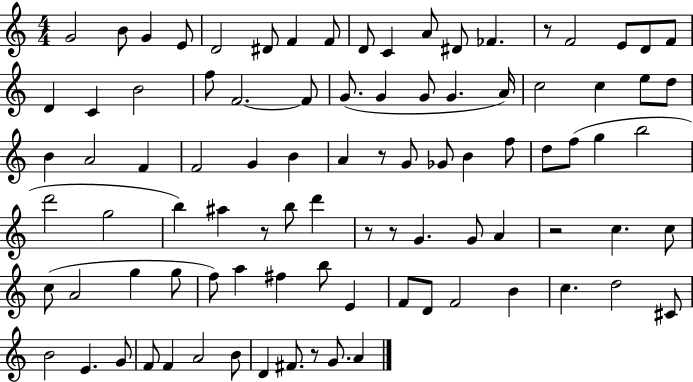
{
  \clef treble
  \numericTimeSignature
  \time 4/4
  \key c \major
  g'2 b'8 g'4 e'8 | d'2 dis'8 f'4 f'8 | d'8 c'4 a'8 dis'8 fes'4. | r8 f'2 e'8 d'8 f'8 | \break d'4 c'4 b'2 | f''8 f'2.~ f'8 | g'8.( g'4 g'8 g'4. a'16) | c''2 c''4 e''8 d''8 | \break b'4 a'2 f'4 | f'2 g'4 b'4 | a'4 r8 g'8 ges'8 b'4 f''8 | d''8 f''8( g''4 b''2 | \break d'''2 g''2 | b''4) ais''4 r8 b''8 d'''4 | r8 r8 g'4. g'8 a'4 | r2 c''4. c''8 | \break c''8( a'2 g''4 g''8 | f''8) a''4 fis''4 b''8 e'4 | f'8 d'8 f'2 b'4 | c''4. d''2 cis'8 | \break b'2 e'4. g'8 | f'8 f'4 a'2 b'8 | d'4 fis'8. r8 g'8. a'4 | \bar "|."
}